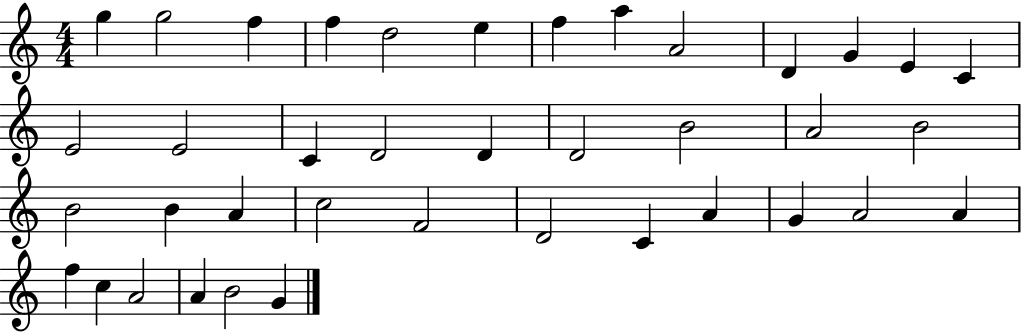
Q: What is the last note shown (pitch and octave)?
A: G4